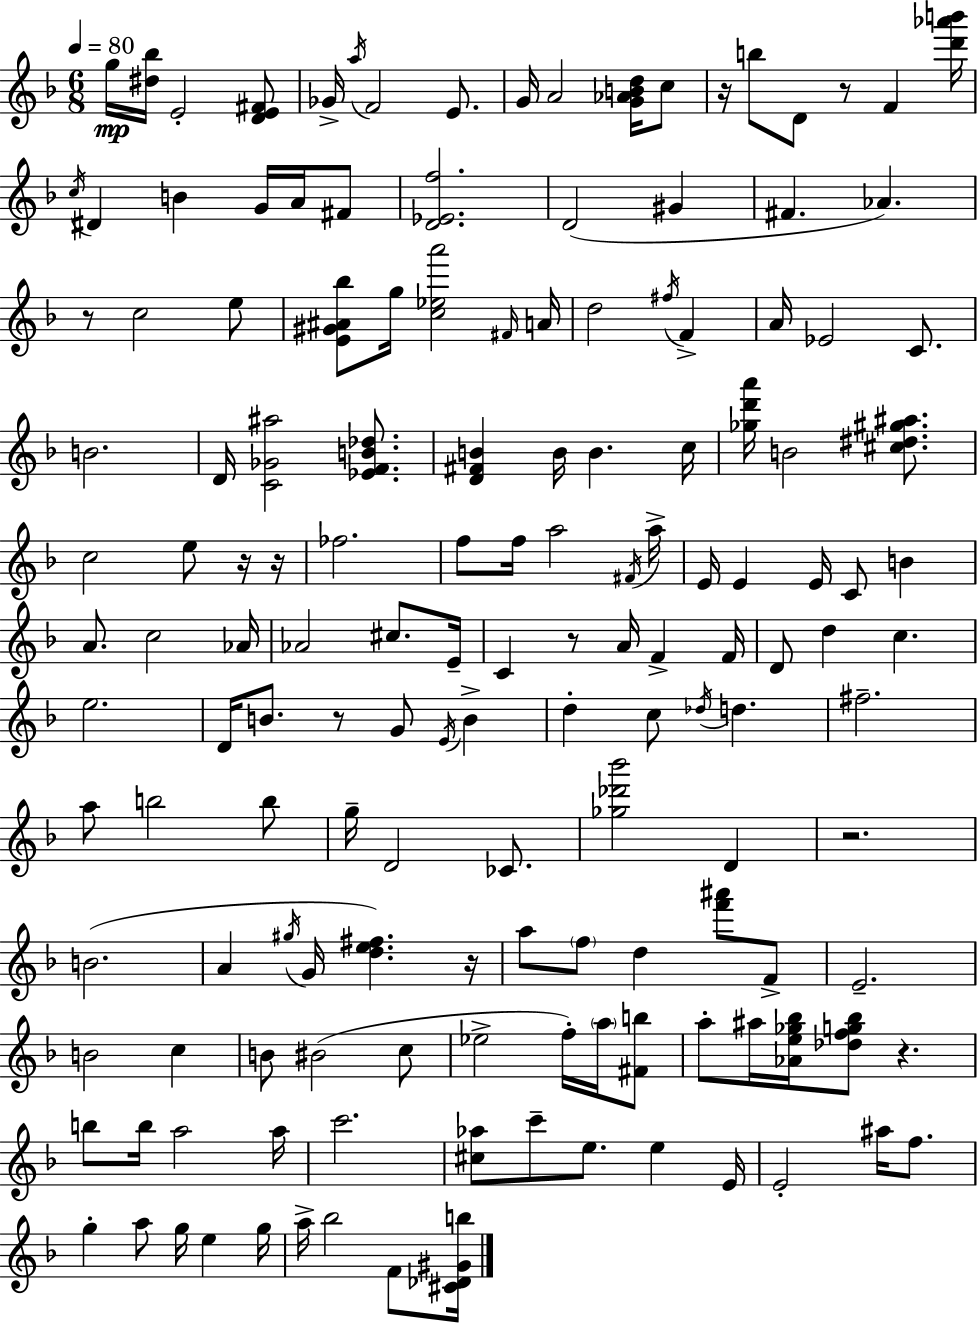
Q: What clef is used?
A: treble